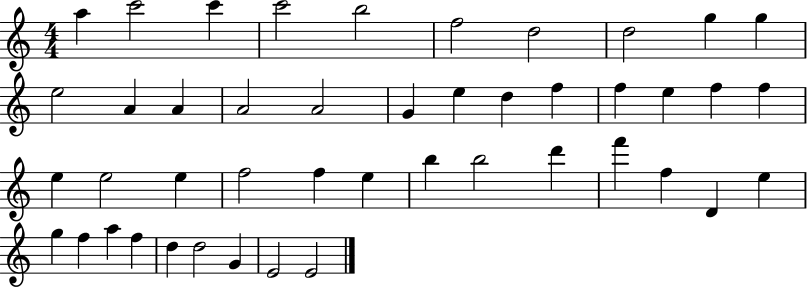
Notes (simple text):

A5/q C6/h C6/q C6/h B5/h F5/h D5/h D5/h G5/q G5/q E5/h A4/q A4/q A4/h A4/h G4/q E5/q D5/q F5/q F5/q E5/q F5/q F5/q E5/q E5/h E5/q F5/h F5/q E5/q B5/q B5/h D6/q F6/q F5/q D4/q E5/q G5/q F5/q A5/q F5/q D5/q D5/h G4/q E4/h E4/h